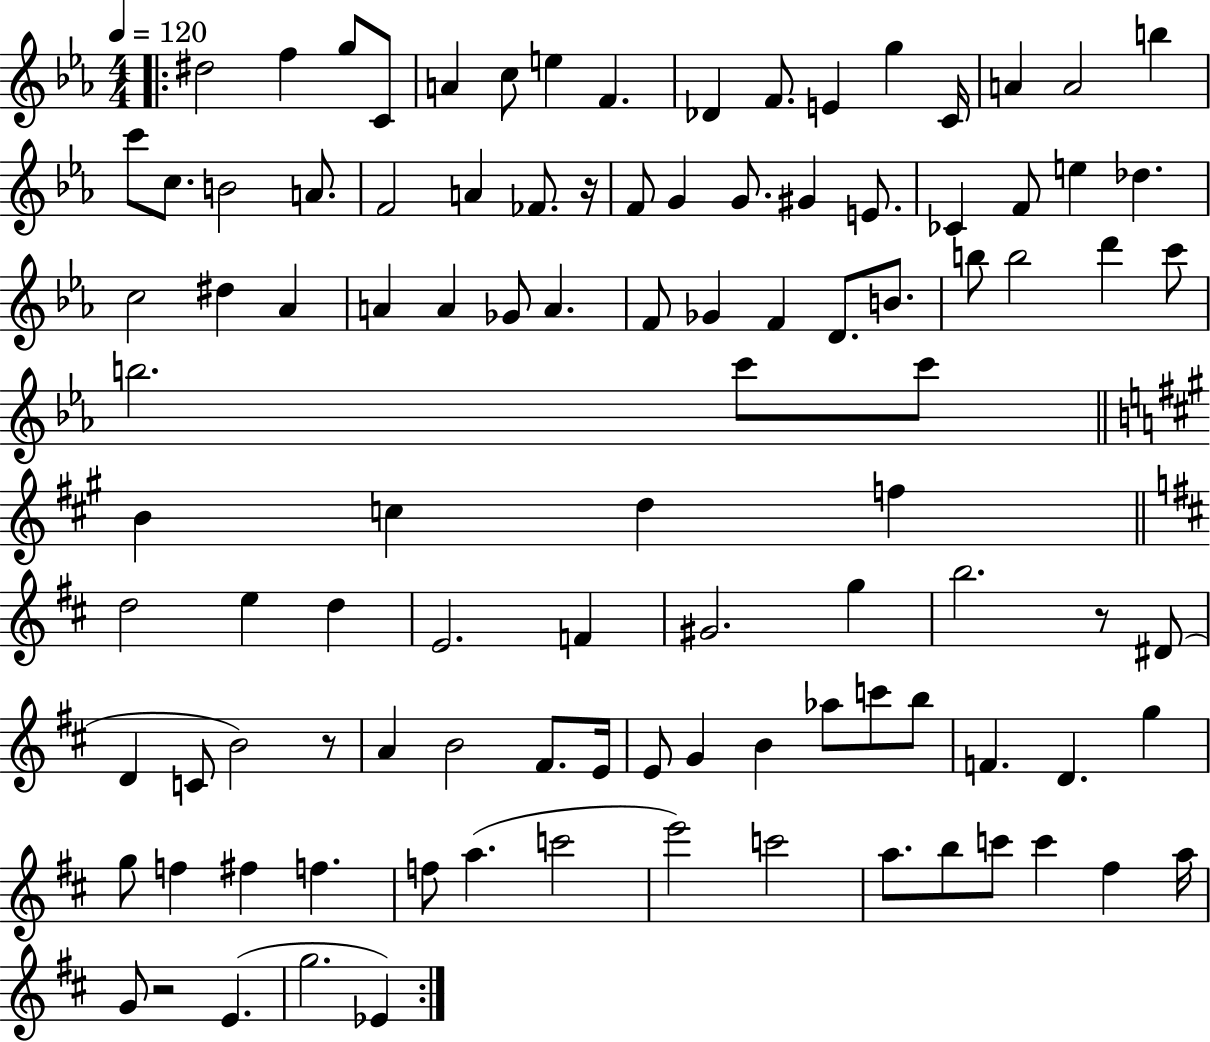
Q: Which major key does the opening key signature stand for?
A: Eb major